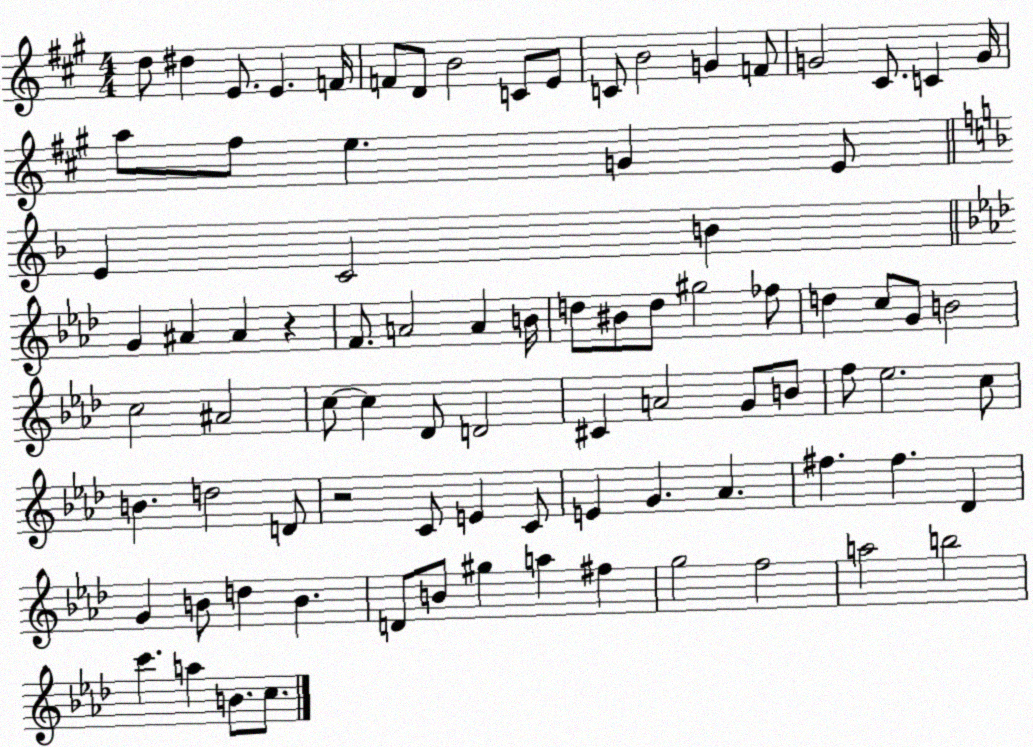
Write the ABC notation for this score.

X:1
T:
M:4/4
L:1/8
K:A
d ^d2 E3/2 E3 =F/2 | =F D B4 =C E | =C B4 =G2 =F | =G4 C3/2 =C2 =G/2 |
a f e3 =G2 E ||
K:Dm
E2 C4 =B2 ||
K:Fm
G2 ^A2 ^A2 z2 | F3/2 =A4 =A2 =B/2 | =d ^B =d ^g4 _f | =d2 c G =B4 |
c4 ^A4 | c- c2 D =D4 | ^C2 =A4 G =B | f e6 c |
=B3 =d4 =D | z4 C =E2 C | =E2 G3 A3 | ^f3 ^f3 D2 |
G2 =B =d2 =B3 | =D =B ^g2 =a2 ^f2 | g4 f4 | =a4 =b4 |
c'3 =a2 =B3/2 c3/2 |]